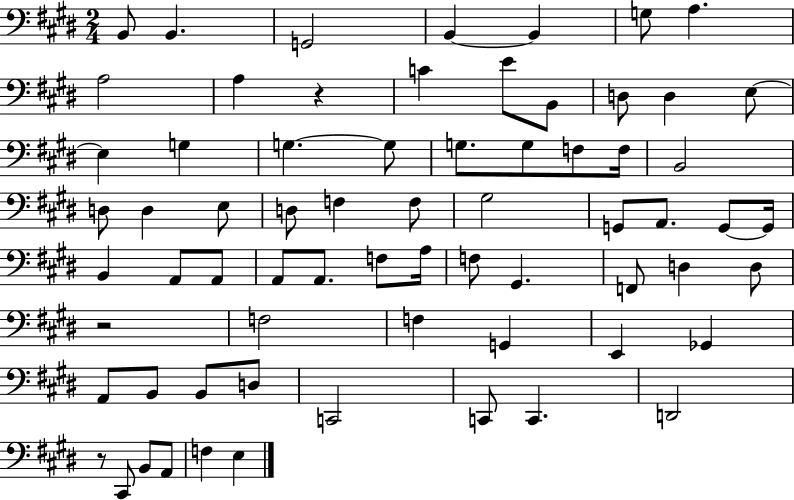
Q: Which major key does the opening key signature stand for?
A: E major